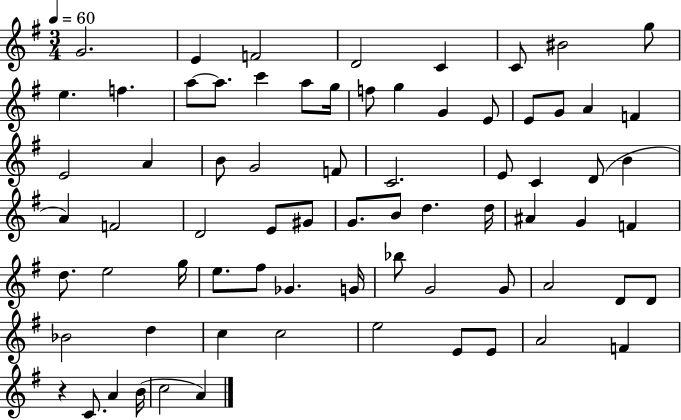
{
  \clef treble
  \numericTimeSignature
  \time 3/4
  \key g \major
  \tempo 4 = 60
  g'2. | e'4 f'2 | d'2 c'4 | c'8 bis'2 g''8 | \break e''4. f''4. | a''8~ a''8. c'''4 a''8 g''16 | f''8 g''4 g'4 e'8 | e'8 g'8 a'4 f'4 | \break e'2 a'4 | b'8 g'2 f'8 | c'2. | e'8 c'4 d'8( b'4 | \break a'4) f'2 | d'2 e'8 gis'8 | g'8. b'8 d''4. d''16 | ais'4 g'4 f'4 | \break d''8. e''2 g''16 | e''8. fis''8 ges'4. g'16 | bes''8 g'2 g'8 | a'2 d'8 d'8 | \break bes'2 d''4 | c''4 c''2 | e''2 e'8 e'8 | a'2 f'4 | \break r4 c'8. a'4 b'16( | c''2 a'4) | \bar "|."
}